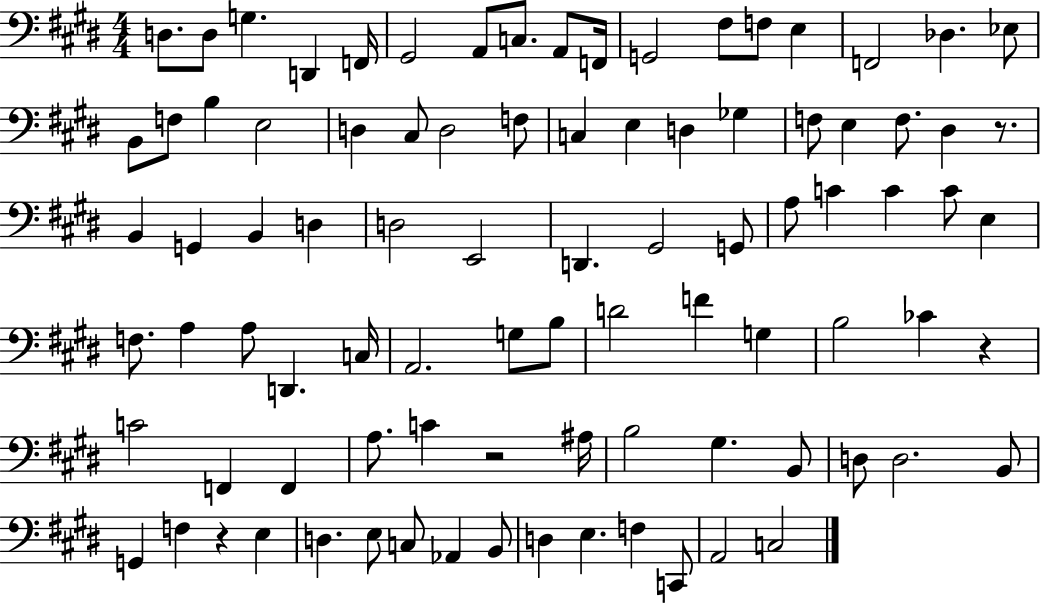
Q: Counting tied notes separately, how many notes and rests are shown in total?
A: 90